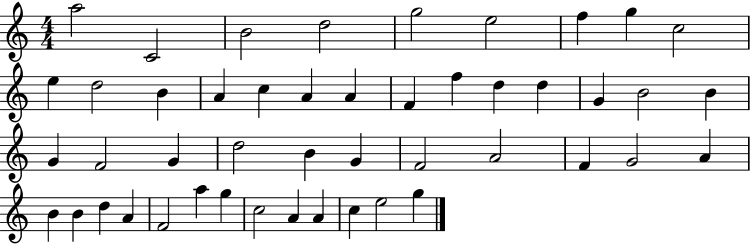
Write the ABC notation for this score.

X:1
T:
M:4/4
L:1/8
K:C
a4 C4 | B4 d4 | g4 e4 | f2 g2 c4 |
e2 d4 B2 | A2 c2 A2 A2 | F2 f2 d2 d2 | G2 B4 B2 |
G2 F4 G2 | d4 B2 G2 | F4 A4 | F2 G4 A2 |
B2 B2 d2 A2 | F4 a2 g2 | c4 A2 A2 | c2 e4 g2 |]